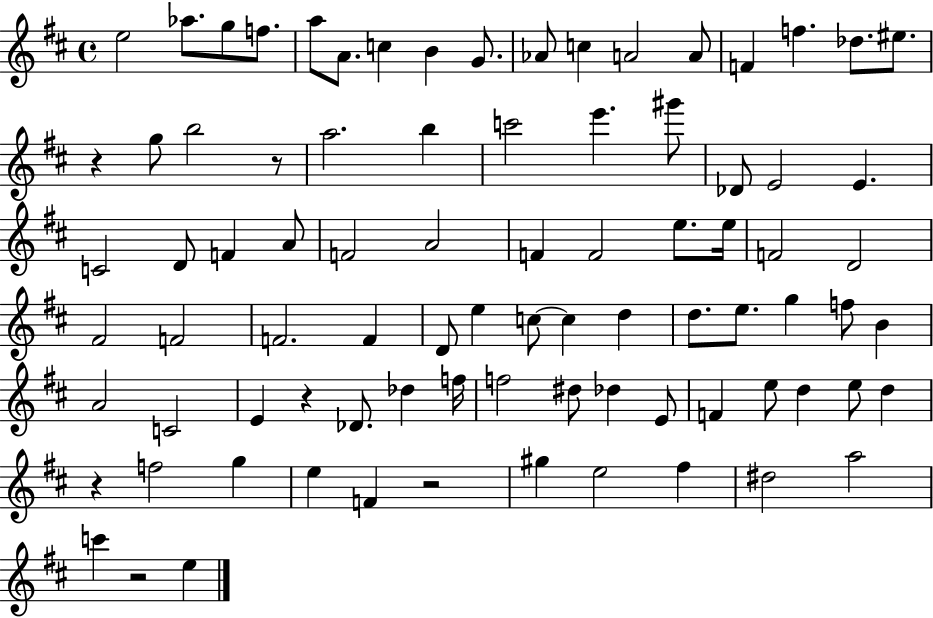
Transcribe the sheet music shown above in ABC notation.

X:1
T:
M:C
L:1/8
K:D
e4 _a3/2 g =f3/2 | a A3/2 =c2 B2 G3/2 | _A =c2 =A4 =A | =F2 =f3 _d3/2 ^e3/2 |
z2 g b4 z | a6 b2 | =c'4 e'3 ^g' | _D E4 E3 |
=C4 D =F2 A | =F4 A4 | =F2 =F4 e3/2 e/2 | =F4 D4 |
F4 =F4 | =F6 =F2 | D e2 =c- =c2 d2 | d3/2 e3/2 g2 =f B2 |
A4 =C4 | E2 z2 _D3/2 _d2 =f/2 | =f4 ^d _d2 E | =F2 e d2 e d2 |
z2 =f4 g2 | e2 =F2 z4 | ^g2 e4 f2 | ^d4 a4 |
=c'2 z4 e2 |]